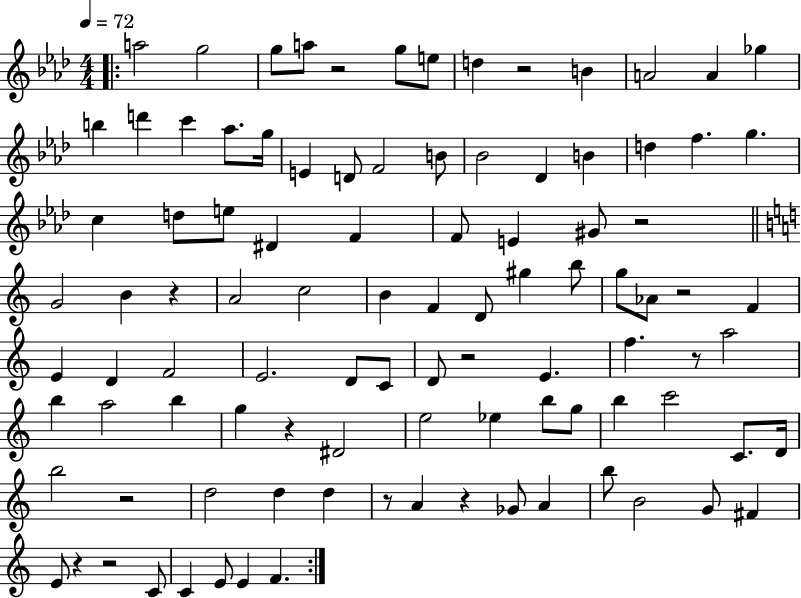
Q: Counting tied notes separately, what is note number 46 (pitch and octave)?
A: F4